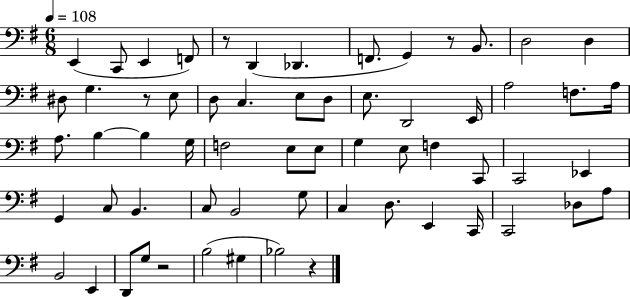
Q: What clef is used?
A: bass